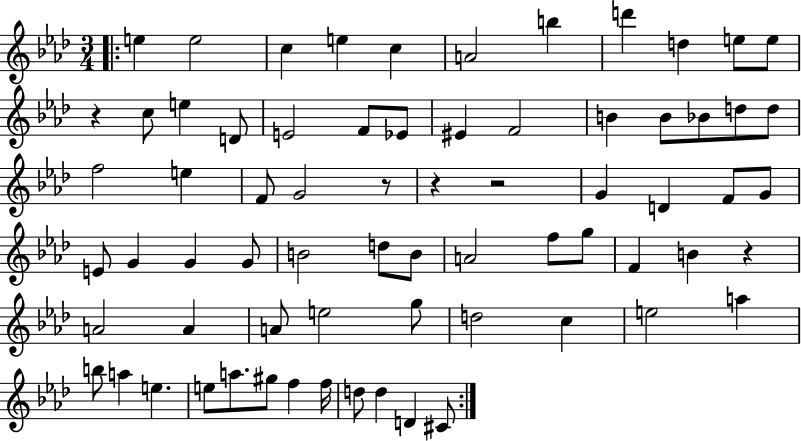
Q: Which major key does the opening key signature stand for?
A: Ab major